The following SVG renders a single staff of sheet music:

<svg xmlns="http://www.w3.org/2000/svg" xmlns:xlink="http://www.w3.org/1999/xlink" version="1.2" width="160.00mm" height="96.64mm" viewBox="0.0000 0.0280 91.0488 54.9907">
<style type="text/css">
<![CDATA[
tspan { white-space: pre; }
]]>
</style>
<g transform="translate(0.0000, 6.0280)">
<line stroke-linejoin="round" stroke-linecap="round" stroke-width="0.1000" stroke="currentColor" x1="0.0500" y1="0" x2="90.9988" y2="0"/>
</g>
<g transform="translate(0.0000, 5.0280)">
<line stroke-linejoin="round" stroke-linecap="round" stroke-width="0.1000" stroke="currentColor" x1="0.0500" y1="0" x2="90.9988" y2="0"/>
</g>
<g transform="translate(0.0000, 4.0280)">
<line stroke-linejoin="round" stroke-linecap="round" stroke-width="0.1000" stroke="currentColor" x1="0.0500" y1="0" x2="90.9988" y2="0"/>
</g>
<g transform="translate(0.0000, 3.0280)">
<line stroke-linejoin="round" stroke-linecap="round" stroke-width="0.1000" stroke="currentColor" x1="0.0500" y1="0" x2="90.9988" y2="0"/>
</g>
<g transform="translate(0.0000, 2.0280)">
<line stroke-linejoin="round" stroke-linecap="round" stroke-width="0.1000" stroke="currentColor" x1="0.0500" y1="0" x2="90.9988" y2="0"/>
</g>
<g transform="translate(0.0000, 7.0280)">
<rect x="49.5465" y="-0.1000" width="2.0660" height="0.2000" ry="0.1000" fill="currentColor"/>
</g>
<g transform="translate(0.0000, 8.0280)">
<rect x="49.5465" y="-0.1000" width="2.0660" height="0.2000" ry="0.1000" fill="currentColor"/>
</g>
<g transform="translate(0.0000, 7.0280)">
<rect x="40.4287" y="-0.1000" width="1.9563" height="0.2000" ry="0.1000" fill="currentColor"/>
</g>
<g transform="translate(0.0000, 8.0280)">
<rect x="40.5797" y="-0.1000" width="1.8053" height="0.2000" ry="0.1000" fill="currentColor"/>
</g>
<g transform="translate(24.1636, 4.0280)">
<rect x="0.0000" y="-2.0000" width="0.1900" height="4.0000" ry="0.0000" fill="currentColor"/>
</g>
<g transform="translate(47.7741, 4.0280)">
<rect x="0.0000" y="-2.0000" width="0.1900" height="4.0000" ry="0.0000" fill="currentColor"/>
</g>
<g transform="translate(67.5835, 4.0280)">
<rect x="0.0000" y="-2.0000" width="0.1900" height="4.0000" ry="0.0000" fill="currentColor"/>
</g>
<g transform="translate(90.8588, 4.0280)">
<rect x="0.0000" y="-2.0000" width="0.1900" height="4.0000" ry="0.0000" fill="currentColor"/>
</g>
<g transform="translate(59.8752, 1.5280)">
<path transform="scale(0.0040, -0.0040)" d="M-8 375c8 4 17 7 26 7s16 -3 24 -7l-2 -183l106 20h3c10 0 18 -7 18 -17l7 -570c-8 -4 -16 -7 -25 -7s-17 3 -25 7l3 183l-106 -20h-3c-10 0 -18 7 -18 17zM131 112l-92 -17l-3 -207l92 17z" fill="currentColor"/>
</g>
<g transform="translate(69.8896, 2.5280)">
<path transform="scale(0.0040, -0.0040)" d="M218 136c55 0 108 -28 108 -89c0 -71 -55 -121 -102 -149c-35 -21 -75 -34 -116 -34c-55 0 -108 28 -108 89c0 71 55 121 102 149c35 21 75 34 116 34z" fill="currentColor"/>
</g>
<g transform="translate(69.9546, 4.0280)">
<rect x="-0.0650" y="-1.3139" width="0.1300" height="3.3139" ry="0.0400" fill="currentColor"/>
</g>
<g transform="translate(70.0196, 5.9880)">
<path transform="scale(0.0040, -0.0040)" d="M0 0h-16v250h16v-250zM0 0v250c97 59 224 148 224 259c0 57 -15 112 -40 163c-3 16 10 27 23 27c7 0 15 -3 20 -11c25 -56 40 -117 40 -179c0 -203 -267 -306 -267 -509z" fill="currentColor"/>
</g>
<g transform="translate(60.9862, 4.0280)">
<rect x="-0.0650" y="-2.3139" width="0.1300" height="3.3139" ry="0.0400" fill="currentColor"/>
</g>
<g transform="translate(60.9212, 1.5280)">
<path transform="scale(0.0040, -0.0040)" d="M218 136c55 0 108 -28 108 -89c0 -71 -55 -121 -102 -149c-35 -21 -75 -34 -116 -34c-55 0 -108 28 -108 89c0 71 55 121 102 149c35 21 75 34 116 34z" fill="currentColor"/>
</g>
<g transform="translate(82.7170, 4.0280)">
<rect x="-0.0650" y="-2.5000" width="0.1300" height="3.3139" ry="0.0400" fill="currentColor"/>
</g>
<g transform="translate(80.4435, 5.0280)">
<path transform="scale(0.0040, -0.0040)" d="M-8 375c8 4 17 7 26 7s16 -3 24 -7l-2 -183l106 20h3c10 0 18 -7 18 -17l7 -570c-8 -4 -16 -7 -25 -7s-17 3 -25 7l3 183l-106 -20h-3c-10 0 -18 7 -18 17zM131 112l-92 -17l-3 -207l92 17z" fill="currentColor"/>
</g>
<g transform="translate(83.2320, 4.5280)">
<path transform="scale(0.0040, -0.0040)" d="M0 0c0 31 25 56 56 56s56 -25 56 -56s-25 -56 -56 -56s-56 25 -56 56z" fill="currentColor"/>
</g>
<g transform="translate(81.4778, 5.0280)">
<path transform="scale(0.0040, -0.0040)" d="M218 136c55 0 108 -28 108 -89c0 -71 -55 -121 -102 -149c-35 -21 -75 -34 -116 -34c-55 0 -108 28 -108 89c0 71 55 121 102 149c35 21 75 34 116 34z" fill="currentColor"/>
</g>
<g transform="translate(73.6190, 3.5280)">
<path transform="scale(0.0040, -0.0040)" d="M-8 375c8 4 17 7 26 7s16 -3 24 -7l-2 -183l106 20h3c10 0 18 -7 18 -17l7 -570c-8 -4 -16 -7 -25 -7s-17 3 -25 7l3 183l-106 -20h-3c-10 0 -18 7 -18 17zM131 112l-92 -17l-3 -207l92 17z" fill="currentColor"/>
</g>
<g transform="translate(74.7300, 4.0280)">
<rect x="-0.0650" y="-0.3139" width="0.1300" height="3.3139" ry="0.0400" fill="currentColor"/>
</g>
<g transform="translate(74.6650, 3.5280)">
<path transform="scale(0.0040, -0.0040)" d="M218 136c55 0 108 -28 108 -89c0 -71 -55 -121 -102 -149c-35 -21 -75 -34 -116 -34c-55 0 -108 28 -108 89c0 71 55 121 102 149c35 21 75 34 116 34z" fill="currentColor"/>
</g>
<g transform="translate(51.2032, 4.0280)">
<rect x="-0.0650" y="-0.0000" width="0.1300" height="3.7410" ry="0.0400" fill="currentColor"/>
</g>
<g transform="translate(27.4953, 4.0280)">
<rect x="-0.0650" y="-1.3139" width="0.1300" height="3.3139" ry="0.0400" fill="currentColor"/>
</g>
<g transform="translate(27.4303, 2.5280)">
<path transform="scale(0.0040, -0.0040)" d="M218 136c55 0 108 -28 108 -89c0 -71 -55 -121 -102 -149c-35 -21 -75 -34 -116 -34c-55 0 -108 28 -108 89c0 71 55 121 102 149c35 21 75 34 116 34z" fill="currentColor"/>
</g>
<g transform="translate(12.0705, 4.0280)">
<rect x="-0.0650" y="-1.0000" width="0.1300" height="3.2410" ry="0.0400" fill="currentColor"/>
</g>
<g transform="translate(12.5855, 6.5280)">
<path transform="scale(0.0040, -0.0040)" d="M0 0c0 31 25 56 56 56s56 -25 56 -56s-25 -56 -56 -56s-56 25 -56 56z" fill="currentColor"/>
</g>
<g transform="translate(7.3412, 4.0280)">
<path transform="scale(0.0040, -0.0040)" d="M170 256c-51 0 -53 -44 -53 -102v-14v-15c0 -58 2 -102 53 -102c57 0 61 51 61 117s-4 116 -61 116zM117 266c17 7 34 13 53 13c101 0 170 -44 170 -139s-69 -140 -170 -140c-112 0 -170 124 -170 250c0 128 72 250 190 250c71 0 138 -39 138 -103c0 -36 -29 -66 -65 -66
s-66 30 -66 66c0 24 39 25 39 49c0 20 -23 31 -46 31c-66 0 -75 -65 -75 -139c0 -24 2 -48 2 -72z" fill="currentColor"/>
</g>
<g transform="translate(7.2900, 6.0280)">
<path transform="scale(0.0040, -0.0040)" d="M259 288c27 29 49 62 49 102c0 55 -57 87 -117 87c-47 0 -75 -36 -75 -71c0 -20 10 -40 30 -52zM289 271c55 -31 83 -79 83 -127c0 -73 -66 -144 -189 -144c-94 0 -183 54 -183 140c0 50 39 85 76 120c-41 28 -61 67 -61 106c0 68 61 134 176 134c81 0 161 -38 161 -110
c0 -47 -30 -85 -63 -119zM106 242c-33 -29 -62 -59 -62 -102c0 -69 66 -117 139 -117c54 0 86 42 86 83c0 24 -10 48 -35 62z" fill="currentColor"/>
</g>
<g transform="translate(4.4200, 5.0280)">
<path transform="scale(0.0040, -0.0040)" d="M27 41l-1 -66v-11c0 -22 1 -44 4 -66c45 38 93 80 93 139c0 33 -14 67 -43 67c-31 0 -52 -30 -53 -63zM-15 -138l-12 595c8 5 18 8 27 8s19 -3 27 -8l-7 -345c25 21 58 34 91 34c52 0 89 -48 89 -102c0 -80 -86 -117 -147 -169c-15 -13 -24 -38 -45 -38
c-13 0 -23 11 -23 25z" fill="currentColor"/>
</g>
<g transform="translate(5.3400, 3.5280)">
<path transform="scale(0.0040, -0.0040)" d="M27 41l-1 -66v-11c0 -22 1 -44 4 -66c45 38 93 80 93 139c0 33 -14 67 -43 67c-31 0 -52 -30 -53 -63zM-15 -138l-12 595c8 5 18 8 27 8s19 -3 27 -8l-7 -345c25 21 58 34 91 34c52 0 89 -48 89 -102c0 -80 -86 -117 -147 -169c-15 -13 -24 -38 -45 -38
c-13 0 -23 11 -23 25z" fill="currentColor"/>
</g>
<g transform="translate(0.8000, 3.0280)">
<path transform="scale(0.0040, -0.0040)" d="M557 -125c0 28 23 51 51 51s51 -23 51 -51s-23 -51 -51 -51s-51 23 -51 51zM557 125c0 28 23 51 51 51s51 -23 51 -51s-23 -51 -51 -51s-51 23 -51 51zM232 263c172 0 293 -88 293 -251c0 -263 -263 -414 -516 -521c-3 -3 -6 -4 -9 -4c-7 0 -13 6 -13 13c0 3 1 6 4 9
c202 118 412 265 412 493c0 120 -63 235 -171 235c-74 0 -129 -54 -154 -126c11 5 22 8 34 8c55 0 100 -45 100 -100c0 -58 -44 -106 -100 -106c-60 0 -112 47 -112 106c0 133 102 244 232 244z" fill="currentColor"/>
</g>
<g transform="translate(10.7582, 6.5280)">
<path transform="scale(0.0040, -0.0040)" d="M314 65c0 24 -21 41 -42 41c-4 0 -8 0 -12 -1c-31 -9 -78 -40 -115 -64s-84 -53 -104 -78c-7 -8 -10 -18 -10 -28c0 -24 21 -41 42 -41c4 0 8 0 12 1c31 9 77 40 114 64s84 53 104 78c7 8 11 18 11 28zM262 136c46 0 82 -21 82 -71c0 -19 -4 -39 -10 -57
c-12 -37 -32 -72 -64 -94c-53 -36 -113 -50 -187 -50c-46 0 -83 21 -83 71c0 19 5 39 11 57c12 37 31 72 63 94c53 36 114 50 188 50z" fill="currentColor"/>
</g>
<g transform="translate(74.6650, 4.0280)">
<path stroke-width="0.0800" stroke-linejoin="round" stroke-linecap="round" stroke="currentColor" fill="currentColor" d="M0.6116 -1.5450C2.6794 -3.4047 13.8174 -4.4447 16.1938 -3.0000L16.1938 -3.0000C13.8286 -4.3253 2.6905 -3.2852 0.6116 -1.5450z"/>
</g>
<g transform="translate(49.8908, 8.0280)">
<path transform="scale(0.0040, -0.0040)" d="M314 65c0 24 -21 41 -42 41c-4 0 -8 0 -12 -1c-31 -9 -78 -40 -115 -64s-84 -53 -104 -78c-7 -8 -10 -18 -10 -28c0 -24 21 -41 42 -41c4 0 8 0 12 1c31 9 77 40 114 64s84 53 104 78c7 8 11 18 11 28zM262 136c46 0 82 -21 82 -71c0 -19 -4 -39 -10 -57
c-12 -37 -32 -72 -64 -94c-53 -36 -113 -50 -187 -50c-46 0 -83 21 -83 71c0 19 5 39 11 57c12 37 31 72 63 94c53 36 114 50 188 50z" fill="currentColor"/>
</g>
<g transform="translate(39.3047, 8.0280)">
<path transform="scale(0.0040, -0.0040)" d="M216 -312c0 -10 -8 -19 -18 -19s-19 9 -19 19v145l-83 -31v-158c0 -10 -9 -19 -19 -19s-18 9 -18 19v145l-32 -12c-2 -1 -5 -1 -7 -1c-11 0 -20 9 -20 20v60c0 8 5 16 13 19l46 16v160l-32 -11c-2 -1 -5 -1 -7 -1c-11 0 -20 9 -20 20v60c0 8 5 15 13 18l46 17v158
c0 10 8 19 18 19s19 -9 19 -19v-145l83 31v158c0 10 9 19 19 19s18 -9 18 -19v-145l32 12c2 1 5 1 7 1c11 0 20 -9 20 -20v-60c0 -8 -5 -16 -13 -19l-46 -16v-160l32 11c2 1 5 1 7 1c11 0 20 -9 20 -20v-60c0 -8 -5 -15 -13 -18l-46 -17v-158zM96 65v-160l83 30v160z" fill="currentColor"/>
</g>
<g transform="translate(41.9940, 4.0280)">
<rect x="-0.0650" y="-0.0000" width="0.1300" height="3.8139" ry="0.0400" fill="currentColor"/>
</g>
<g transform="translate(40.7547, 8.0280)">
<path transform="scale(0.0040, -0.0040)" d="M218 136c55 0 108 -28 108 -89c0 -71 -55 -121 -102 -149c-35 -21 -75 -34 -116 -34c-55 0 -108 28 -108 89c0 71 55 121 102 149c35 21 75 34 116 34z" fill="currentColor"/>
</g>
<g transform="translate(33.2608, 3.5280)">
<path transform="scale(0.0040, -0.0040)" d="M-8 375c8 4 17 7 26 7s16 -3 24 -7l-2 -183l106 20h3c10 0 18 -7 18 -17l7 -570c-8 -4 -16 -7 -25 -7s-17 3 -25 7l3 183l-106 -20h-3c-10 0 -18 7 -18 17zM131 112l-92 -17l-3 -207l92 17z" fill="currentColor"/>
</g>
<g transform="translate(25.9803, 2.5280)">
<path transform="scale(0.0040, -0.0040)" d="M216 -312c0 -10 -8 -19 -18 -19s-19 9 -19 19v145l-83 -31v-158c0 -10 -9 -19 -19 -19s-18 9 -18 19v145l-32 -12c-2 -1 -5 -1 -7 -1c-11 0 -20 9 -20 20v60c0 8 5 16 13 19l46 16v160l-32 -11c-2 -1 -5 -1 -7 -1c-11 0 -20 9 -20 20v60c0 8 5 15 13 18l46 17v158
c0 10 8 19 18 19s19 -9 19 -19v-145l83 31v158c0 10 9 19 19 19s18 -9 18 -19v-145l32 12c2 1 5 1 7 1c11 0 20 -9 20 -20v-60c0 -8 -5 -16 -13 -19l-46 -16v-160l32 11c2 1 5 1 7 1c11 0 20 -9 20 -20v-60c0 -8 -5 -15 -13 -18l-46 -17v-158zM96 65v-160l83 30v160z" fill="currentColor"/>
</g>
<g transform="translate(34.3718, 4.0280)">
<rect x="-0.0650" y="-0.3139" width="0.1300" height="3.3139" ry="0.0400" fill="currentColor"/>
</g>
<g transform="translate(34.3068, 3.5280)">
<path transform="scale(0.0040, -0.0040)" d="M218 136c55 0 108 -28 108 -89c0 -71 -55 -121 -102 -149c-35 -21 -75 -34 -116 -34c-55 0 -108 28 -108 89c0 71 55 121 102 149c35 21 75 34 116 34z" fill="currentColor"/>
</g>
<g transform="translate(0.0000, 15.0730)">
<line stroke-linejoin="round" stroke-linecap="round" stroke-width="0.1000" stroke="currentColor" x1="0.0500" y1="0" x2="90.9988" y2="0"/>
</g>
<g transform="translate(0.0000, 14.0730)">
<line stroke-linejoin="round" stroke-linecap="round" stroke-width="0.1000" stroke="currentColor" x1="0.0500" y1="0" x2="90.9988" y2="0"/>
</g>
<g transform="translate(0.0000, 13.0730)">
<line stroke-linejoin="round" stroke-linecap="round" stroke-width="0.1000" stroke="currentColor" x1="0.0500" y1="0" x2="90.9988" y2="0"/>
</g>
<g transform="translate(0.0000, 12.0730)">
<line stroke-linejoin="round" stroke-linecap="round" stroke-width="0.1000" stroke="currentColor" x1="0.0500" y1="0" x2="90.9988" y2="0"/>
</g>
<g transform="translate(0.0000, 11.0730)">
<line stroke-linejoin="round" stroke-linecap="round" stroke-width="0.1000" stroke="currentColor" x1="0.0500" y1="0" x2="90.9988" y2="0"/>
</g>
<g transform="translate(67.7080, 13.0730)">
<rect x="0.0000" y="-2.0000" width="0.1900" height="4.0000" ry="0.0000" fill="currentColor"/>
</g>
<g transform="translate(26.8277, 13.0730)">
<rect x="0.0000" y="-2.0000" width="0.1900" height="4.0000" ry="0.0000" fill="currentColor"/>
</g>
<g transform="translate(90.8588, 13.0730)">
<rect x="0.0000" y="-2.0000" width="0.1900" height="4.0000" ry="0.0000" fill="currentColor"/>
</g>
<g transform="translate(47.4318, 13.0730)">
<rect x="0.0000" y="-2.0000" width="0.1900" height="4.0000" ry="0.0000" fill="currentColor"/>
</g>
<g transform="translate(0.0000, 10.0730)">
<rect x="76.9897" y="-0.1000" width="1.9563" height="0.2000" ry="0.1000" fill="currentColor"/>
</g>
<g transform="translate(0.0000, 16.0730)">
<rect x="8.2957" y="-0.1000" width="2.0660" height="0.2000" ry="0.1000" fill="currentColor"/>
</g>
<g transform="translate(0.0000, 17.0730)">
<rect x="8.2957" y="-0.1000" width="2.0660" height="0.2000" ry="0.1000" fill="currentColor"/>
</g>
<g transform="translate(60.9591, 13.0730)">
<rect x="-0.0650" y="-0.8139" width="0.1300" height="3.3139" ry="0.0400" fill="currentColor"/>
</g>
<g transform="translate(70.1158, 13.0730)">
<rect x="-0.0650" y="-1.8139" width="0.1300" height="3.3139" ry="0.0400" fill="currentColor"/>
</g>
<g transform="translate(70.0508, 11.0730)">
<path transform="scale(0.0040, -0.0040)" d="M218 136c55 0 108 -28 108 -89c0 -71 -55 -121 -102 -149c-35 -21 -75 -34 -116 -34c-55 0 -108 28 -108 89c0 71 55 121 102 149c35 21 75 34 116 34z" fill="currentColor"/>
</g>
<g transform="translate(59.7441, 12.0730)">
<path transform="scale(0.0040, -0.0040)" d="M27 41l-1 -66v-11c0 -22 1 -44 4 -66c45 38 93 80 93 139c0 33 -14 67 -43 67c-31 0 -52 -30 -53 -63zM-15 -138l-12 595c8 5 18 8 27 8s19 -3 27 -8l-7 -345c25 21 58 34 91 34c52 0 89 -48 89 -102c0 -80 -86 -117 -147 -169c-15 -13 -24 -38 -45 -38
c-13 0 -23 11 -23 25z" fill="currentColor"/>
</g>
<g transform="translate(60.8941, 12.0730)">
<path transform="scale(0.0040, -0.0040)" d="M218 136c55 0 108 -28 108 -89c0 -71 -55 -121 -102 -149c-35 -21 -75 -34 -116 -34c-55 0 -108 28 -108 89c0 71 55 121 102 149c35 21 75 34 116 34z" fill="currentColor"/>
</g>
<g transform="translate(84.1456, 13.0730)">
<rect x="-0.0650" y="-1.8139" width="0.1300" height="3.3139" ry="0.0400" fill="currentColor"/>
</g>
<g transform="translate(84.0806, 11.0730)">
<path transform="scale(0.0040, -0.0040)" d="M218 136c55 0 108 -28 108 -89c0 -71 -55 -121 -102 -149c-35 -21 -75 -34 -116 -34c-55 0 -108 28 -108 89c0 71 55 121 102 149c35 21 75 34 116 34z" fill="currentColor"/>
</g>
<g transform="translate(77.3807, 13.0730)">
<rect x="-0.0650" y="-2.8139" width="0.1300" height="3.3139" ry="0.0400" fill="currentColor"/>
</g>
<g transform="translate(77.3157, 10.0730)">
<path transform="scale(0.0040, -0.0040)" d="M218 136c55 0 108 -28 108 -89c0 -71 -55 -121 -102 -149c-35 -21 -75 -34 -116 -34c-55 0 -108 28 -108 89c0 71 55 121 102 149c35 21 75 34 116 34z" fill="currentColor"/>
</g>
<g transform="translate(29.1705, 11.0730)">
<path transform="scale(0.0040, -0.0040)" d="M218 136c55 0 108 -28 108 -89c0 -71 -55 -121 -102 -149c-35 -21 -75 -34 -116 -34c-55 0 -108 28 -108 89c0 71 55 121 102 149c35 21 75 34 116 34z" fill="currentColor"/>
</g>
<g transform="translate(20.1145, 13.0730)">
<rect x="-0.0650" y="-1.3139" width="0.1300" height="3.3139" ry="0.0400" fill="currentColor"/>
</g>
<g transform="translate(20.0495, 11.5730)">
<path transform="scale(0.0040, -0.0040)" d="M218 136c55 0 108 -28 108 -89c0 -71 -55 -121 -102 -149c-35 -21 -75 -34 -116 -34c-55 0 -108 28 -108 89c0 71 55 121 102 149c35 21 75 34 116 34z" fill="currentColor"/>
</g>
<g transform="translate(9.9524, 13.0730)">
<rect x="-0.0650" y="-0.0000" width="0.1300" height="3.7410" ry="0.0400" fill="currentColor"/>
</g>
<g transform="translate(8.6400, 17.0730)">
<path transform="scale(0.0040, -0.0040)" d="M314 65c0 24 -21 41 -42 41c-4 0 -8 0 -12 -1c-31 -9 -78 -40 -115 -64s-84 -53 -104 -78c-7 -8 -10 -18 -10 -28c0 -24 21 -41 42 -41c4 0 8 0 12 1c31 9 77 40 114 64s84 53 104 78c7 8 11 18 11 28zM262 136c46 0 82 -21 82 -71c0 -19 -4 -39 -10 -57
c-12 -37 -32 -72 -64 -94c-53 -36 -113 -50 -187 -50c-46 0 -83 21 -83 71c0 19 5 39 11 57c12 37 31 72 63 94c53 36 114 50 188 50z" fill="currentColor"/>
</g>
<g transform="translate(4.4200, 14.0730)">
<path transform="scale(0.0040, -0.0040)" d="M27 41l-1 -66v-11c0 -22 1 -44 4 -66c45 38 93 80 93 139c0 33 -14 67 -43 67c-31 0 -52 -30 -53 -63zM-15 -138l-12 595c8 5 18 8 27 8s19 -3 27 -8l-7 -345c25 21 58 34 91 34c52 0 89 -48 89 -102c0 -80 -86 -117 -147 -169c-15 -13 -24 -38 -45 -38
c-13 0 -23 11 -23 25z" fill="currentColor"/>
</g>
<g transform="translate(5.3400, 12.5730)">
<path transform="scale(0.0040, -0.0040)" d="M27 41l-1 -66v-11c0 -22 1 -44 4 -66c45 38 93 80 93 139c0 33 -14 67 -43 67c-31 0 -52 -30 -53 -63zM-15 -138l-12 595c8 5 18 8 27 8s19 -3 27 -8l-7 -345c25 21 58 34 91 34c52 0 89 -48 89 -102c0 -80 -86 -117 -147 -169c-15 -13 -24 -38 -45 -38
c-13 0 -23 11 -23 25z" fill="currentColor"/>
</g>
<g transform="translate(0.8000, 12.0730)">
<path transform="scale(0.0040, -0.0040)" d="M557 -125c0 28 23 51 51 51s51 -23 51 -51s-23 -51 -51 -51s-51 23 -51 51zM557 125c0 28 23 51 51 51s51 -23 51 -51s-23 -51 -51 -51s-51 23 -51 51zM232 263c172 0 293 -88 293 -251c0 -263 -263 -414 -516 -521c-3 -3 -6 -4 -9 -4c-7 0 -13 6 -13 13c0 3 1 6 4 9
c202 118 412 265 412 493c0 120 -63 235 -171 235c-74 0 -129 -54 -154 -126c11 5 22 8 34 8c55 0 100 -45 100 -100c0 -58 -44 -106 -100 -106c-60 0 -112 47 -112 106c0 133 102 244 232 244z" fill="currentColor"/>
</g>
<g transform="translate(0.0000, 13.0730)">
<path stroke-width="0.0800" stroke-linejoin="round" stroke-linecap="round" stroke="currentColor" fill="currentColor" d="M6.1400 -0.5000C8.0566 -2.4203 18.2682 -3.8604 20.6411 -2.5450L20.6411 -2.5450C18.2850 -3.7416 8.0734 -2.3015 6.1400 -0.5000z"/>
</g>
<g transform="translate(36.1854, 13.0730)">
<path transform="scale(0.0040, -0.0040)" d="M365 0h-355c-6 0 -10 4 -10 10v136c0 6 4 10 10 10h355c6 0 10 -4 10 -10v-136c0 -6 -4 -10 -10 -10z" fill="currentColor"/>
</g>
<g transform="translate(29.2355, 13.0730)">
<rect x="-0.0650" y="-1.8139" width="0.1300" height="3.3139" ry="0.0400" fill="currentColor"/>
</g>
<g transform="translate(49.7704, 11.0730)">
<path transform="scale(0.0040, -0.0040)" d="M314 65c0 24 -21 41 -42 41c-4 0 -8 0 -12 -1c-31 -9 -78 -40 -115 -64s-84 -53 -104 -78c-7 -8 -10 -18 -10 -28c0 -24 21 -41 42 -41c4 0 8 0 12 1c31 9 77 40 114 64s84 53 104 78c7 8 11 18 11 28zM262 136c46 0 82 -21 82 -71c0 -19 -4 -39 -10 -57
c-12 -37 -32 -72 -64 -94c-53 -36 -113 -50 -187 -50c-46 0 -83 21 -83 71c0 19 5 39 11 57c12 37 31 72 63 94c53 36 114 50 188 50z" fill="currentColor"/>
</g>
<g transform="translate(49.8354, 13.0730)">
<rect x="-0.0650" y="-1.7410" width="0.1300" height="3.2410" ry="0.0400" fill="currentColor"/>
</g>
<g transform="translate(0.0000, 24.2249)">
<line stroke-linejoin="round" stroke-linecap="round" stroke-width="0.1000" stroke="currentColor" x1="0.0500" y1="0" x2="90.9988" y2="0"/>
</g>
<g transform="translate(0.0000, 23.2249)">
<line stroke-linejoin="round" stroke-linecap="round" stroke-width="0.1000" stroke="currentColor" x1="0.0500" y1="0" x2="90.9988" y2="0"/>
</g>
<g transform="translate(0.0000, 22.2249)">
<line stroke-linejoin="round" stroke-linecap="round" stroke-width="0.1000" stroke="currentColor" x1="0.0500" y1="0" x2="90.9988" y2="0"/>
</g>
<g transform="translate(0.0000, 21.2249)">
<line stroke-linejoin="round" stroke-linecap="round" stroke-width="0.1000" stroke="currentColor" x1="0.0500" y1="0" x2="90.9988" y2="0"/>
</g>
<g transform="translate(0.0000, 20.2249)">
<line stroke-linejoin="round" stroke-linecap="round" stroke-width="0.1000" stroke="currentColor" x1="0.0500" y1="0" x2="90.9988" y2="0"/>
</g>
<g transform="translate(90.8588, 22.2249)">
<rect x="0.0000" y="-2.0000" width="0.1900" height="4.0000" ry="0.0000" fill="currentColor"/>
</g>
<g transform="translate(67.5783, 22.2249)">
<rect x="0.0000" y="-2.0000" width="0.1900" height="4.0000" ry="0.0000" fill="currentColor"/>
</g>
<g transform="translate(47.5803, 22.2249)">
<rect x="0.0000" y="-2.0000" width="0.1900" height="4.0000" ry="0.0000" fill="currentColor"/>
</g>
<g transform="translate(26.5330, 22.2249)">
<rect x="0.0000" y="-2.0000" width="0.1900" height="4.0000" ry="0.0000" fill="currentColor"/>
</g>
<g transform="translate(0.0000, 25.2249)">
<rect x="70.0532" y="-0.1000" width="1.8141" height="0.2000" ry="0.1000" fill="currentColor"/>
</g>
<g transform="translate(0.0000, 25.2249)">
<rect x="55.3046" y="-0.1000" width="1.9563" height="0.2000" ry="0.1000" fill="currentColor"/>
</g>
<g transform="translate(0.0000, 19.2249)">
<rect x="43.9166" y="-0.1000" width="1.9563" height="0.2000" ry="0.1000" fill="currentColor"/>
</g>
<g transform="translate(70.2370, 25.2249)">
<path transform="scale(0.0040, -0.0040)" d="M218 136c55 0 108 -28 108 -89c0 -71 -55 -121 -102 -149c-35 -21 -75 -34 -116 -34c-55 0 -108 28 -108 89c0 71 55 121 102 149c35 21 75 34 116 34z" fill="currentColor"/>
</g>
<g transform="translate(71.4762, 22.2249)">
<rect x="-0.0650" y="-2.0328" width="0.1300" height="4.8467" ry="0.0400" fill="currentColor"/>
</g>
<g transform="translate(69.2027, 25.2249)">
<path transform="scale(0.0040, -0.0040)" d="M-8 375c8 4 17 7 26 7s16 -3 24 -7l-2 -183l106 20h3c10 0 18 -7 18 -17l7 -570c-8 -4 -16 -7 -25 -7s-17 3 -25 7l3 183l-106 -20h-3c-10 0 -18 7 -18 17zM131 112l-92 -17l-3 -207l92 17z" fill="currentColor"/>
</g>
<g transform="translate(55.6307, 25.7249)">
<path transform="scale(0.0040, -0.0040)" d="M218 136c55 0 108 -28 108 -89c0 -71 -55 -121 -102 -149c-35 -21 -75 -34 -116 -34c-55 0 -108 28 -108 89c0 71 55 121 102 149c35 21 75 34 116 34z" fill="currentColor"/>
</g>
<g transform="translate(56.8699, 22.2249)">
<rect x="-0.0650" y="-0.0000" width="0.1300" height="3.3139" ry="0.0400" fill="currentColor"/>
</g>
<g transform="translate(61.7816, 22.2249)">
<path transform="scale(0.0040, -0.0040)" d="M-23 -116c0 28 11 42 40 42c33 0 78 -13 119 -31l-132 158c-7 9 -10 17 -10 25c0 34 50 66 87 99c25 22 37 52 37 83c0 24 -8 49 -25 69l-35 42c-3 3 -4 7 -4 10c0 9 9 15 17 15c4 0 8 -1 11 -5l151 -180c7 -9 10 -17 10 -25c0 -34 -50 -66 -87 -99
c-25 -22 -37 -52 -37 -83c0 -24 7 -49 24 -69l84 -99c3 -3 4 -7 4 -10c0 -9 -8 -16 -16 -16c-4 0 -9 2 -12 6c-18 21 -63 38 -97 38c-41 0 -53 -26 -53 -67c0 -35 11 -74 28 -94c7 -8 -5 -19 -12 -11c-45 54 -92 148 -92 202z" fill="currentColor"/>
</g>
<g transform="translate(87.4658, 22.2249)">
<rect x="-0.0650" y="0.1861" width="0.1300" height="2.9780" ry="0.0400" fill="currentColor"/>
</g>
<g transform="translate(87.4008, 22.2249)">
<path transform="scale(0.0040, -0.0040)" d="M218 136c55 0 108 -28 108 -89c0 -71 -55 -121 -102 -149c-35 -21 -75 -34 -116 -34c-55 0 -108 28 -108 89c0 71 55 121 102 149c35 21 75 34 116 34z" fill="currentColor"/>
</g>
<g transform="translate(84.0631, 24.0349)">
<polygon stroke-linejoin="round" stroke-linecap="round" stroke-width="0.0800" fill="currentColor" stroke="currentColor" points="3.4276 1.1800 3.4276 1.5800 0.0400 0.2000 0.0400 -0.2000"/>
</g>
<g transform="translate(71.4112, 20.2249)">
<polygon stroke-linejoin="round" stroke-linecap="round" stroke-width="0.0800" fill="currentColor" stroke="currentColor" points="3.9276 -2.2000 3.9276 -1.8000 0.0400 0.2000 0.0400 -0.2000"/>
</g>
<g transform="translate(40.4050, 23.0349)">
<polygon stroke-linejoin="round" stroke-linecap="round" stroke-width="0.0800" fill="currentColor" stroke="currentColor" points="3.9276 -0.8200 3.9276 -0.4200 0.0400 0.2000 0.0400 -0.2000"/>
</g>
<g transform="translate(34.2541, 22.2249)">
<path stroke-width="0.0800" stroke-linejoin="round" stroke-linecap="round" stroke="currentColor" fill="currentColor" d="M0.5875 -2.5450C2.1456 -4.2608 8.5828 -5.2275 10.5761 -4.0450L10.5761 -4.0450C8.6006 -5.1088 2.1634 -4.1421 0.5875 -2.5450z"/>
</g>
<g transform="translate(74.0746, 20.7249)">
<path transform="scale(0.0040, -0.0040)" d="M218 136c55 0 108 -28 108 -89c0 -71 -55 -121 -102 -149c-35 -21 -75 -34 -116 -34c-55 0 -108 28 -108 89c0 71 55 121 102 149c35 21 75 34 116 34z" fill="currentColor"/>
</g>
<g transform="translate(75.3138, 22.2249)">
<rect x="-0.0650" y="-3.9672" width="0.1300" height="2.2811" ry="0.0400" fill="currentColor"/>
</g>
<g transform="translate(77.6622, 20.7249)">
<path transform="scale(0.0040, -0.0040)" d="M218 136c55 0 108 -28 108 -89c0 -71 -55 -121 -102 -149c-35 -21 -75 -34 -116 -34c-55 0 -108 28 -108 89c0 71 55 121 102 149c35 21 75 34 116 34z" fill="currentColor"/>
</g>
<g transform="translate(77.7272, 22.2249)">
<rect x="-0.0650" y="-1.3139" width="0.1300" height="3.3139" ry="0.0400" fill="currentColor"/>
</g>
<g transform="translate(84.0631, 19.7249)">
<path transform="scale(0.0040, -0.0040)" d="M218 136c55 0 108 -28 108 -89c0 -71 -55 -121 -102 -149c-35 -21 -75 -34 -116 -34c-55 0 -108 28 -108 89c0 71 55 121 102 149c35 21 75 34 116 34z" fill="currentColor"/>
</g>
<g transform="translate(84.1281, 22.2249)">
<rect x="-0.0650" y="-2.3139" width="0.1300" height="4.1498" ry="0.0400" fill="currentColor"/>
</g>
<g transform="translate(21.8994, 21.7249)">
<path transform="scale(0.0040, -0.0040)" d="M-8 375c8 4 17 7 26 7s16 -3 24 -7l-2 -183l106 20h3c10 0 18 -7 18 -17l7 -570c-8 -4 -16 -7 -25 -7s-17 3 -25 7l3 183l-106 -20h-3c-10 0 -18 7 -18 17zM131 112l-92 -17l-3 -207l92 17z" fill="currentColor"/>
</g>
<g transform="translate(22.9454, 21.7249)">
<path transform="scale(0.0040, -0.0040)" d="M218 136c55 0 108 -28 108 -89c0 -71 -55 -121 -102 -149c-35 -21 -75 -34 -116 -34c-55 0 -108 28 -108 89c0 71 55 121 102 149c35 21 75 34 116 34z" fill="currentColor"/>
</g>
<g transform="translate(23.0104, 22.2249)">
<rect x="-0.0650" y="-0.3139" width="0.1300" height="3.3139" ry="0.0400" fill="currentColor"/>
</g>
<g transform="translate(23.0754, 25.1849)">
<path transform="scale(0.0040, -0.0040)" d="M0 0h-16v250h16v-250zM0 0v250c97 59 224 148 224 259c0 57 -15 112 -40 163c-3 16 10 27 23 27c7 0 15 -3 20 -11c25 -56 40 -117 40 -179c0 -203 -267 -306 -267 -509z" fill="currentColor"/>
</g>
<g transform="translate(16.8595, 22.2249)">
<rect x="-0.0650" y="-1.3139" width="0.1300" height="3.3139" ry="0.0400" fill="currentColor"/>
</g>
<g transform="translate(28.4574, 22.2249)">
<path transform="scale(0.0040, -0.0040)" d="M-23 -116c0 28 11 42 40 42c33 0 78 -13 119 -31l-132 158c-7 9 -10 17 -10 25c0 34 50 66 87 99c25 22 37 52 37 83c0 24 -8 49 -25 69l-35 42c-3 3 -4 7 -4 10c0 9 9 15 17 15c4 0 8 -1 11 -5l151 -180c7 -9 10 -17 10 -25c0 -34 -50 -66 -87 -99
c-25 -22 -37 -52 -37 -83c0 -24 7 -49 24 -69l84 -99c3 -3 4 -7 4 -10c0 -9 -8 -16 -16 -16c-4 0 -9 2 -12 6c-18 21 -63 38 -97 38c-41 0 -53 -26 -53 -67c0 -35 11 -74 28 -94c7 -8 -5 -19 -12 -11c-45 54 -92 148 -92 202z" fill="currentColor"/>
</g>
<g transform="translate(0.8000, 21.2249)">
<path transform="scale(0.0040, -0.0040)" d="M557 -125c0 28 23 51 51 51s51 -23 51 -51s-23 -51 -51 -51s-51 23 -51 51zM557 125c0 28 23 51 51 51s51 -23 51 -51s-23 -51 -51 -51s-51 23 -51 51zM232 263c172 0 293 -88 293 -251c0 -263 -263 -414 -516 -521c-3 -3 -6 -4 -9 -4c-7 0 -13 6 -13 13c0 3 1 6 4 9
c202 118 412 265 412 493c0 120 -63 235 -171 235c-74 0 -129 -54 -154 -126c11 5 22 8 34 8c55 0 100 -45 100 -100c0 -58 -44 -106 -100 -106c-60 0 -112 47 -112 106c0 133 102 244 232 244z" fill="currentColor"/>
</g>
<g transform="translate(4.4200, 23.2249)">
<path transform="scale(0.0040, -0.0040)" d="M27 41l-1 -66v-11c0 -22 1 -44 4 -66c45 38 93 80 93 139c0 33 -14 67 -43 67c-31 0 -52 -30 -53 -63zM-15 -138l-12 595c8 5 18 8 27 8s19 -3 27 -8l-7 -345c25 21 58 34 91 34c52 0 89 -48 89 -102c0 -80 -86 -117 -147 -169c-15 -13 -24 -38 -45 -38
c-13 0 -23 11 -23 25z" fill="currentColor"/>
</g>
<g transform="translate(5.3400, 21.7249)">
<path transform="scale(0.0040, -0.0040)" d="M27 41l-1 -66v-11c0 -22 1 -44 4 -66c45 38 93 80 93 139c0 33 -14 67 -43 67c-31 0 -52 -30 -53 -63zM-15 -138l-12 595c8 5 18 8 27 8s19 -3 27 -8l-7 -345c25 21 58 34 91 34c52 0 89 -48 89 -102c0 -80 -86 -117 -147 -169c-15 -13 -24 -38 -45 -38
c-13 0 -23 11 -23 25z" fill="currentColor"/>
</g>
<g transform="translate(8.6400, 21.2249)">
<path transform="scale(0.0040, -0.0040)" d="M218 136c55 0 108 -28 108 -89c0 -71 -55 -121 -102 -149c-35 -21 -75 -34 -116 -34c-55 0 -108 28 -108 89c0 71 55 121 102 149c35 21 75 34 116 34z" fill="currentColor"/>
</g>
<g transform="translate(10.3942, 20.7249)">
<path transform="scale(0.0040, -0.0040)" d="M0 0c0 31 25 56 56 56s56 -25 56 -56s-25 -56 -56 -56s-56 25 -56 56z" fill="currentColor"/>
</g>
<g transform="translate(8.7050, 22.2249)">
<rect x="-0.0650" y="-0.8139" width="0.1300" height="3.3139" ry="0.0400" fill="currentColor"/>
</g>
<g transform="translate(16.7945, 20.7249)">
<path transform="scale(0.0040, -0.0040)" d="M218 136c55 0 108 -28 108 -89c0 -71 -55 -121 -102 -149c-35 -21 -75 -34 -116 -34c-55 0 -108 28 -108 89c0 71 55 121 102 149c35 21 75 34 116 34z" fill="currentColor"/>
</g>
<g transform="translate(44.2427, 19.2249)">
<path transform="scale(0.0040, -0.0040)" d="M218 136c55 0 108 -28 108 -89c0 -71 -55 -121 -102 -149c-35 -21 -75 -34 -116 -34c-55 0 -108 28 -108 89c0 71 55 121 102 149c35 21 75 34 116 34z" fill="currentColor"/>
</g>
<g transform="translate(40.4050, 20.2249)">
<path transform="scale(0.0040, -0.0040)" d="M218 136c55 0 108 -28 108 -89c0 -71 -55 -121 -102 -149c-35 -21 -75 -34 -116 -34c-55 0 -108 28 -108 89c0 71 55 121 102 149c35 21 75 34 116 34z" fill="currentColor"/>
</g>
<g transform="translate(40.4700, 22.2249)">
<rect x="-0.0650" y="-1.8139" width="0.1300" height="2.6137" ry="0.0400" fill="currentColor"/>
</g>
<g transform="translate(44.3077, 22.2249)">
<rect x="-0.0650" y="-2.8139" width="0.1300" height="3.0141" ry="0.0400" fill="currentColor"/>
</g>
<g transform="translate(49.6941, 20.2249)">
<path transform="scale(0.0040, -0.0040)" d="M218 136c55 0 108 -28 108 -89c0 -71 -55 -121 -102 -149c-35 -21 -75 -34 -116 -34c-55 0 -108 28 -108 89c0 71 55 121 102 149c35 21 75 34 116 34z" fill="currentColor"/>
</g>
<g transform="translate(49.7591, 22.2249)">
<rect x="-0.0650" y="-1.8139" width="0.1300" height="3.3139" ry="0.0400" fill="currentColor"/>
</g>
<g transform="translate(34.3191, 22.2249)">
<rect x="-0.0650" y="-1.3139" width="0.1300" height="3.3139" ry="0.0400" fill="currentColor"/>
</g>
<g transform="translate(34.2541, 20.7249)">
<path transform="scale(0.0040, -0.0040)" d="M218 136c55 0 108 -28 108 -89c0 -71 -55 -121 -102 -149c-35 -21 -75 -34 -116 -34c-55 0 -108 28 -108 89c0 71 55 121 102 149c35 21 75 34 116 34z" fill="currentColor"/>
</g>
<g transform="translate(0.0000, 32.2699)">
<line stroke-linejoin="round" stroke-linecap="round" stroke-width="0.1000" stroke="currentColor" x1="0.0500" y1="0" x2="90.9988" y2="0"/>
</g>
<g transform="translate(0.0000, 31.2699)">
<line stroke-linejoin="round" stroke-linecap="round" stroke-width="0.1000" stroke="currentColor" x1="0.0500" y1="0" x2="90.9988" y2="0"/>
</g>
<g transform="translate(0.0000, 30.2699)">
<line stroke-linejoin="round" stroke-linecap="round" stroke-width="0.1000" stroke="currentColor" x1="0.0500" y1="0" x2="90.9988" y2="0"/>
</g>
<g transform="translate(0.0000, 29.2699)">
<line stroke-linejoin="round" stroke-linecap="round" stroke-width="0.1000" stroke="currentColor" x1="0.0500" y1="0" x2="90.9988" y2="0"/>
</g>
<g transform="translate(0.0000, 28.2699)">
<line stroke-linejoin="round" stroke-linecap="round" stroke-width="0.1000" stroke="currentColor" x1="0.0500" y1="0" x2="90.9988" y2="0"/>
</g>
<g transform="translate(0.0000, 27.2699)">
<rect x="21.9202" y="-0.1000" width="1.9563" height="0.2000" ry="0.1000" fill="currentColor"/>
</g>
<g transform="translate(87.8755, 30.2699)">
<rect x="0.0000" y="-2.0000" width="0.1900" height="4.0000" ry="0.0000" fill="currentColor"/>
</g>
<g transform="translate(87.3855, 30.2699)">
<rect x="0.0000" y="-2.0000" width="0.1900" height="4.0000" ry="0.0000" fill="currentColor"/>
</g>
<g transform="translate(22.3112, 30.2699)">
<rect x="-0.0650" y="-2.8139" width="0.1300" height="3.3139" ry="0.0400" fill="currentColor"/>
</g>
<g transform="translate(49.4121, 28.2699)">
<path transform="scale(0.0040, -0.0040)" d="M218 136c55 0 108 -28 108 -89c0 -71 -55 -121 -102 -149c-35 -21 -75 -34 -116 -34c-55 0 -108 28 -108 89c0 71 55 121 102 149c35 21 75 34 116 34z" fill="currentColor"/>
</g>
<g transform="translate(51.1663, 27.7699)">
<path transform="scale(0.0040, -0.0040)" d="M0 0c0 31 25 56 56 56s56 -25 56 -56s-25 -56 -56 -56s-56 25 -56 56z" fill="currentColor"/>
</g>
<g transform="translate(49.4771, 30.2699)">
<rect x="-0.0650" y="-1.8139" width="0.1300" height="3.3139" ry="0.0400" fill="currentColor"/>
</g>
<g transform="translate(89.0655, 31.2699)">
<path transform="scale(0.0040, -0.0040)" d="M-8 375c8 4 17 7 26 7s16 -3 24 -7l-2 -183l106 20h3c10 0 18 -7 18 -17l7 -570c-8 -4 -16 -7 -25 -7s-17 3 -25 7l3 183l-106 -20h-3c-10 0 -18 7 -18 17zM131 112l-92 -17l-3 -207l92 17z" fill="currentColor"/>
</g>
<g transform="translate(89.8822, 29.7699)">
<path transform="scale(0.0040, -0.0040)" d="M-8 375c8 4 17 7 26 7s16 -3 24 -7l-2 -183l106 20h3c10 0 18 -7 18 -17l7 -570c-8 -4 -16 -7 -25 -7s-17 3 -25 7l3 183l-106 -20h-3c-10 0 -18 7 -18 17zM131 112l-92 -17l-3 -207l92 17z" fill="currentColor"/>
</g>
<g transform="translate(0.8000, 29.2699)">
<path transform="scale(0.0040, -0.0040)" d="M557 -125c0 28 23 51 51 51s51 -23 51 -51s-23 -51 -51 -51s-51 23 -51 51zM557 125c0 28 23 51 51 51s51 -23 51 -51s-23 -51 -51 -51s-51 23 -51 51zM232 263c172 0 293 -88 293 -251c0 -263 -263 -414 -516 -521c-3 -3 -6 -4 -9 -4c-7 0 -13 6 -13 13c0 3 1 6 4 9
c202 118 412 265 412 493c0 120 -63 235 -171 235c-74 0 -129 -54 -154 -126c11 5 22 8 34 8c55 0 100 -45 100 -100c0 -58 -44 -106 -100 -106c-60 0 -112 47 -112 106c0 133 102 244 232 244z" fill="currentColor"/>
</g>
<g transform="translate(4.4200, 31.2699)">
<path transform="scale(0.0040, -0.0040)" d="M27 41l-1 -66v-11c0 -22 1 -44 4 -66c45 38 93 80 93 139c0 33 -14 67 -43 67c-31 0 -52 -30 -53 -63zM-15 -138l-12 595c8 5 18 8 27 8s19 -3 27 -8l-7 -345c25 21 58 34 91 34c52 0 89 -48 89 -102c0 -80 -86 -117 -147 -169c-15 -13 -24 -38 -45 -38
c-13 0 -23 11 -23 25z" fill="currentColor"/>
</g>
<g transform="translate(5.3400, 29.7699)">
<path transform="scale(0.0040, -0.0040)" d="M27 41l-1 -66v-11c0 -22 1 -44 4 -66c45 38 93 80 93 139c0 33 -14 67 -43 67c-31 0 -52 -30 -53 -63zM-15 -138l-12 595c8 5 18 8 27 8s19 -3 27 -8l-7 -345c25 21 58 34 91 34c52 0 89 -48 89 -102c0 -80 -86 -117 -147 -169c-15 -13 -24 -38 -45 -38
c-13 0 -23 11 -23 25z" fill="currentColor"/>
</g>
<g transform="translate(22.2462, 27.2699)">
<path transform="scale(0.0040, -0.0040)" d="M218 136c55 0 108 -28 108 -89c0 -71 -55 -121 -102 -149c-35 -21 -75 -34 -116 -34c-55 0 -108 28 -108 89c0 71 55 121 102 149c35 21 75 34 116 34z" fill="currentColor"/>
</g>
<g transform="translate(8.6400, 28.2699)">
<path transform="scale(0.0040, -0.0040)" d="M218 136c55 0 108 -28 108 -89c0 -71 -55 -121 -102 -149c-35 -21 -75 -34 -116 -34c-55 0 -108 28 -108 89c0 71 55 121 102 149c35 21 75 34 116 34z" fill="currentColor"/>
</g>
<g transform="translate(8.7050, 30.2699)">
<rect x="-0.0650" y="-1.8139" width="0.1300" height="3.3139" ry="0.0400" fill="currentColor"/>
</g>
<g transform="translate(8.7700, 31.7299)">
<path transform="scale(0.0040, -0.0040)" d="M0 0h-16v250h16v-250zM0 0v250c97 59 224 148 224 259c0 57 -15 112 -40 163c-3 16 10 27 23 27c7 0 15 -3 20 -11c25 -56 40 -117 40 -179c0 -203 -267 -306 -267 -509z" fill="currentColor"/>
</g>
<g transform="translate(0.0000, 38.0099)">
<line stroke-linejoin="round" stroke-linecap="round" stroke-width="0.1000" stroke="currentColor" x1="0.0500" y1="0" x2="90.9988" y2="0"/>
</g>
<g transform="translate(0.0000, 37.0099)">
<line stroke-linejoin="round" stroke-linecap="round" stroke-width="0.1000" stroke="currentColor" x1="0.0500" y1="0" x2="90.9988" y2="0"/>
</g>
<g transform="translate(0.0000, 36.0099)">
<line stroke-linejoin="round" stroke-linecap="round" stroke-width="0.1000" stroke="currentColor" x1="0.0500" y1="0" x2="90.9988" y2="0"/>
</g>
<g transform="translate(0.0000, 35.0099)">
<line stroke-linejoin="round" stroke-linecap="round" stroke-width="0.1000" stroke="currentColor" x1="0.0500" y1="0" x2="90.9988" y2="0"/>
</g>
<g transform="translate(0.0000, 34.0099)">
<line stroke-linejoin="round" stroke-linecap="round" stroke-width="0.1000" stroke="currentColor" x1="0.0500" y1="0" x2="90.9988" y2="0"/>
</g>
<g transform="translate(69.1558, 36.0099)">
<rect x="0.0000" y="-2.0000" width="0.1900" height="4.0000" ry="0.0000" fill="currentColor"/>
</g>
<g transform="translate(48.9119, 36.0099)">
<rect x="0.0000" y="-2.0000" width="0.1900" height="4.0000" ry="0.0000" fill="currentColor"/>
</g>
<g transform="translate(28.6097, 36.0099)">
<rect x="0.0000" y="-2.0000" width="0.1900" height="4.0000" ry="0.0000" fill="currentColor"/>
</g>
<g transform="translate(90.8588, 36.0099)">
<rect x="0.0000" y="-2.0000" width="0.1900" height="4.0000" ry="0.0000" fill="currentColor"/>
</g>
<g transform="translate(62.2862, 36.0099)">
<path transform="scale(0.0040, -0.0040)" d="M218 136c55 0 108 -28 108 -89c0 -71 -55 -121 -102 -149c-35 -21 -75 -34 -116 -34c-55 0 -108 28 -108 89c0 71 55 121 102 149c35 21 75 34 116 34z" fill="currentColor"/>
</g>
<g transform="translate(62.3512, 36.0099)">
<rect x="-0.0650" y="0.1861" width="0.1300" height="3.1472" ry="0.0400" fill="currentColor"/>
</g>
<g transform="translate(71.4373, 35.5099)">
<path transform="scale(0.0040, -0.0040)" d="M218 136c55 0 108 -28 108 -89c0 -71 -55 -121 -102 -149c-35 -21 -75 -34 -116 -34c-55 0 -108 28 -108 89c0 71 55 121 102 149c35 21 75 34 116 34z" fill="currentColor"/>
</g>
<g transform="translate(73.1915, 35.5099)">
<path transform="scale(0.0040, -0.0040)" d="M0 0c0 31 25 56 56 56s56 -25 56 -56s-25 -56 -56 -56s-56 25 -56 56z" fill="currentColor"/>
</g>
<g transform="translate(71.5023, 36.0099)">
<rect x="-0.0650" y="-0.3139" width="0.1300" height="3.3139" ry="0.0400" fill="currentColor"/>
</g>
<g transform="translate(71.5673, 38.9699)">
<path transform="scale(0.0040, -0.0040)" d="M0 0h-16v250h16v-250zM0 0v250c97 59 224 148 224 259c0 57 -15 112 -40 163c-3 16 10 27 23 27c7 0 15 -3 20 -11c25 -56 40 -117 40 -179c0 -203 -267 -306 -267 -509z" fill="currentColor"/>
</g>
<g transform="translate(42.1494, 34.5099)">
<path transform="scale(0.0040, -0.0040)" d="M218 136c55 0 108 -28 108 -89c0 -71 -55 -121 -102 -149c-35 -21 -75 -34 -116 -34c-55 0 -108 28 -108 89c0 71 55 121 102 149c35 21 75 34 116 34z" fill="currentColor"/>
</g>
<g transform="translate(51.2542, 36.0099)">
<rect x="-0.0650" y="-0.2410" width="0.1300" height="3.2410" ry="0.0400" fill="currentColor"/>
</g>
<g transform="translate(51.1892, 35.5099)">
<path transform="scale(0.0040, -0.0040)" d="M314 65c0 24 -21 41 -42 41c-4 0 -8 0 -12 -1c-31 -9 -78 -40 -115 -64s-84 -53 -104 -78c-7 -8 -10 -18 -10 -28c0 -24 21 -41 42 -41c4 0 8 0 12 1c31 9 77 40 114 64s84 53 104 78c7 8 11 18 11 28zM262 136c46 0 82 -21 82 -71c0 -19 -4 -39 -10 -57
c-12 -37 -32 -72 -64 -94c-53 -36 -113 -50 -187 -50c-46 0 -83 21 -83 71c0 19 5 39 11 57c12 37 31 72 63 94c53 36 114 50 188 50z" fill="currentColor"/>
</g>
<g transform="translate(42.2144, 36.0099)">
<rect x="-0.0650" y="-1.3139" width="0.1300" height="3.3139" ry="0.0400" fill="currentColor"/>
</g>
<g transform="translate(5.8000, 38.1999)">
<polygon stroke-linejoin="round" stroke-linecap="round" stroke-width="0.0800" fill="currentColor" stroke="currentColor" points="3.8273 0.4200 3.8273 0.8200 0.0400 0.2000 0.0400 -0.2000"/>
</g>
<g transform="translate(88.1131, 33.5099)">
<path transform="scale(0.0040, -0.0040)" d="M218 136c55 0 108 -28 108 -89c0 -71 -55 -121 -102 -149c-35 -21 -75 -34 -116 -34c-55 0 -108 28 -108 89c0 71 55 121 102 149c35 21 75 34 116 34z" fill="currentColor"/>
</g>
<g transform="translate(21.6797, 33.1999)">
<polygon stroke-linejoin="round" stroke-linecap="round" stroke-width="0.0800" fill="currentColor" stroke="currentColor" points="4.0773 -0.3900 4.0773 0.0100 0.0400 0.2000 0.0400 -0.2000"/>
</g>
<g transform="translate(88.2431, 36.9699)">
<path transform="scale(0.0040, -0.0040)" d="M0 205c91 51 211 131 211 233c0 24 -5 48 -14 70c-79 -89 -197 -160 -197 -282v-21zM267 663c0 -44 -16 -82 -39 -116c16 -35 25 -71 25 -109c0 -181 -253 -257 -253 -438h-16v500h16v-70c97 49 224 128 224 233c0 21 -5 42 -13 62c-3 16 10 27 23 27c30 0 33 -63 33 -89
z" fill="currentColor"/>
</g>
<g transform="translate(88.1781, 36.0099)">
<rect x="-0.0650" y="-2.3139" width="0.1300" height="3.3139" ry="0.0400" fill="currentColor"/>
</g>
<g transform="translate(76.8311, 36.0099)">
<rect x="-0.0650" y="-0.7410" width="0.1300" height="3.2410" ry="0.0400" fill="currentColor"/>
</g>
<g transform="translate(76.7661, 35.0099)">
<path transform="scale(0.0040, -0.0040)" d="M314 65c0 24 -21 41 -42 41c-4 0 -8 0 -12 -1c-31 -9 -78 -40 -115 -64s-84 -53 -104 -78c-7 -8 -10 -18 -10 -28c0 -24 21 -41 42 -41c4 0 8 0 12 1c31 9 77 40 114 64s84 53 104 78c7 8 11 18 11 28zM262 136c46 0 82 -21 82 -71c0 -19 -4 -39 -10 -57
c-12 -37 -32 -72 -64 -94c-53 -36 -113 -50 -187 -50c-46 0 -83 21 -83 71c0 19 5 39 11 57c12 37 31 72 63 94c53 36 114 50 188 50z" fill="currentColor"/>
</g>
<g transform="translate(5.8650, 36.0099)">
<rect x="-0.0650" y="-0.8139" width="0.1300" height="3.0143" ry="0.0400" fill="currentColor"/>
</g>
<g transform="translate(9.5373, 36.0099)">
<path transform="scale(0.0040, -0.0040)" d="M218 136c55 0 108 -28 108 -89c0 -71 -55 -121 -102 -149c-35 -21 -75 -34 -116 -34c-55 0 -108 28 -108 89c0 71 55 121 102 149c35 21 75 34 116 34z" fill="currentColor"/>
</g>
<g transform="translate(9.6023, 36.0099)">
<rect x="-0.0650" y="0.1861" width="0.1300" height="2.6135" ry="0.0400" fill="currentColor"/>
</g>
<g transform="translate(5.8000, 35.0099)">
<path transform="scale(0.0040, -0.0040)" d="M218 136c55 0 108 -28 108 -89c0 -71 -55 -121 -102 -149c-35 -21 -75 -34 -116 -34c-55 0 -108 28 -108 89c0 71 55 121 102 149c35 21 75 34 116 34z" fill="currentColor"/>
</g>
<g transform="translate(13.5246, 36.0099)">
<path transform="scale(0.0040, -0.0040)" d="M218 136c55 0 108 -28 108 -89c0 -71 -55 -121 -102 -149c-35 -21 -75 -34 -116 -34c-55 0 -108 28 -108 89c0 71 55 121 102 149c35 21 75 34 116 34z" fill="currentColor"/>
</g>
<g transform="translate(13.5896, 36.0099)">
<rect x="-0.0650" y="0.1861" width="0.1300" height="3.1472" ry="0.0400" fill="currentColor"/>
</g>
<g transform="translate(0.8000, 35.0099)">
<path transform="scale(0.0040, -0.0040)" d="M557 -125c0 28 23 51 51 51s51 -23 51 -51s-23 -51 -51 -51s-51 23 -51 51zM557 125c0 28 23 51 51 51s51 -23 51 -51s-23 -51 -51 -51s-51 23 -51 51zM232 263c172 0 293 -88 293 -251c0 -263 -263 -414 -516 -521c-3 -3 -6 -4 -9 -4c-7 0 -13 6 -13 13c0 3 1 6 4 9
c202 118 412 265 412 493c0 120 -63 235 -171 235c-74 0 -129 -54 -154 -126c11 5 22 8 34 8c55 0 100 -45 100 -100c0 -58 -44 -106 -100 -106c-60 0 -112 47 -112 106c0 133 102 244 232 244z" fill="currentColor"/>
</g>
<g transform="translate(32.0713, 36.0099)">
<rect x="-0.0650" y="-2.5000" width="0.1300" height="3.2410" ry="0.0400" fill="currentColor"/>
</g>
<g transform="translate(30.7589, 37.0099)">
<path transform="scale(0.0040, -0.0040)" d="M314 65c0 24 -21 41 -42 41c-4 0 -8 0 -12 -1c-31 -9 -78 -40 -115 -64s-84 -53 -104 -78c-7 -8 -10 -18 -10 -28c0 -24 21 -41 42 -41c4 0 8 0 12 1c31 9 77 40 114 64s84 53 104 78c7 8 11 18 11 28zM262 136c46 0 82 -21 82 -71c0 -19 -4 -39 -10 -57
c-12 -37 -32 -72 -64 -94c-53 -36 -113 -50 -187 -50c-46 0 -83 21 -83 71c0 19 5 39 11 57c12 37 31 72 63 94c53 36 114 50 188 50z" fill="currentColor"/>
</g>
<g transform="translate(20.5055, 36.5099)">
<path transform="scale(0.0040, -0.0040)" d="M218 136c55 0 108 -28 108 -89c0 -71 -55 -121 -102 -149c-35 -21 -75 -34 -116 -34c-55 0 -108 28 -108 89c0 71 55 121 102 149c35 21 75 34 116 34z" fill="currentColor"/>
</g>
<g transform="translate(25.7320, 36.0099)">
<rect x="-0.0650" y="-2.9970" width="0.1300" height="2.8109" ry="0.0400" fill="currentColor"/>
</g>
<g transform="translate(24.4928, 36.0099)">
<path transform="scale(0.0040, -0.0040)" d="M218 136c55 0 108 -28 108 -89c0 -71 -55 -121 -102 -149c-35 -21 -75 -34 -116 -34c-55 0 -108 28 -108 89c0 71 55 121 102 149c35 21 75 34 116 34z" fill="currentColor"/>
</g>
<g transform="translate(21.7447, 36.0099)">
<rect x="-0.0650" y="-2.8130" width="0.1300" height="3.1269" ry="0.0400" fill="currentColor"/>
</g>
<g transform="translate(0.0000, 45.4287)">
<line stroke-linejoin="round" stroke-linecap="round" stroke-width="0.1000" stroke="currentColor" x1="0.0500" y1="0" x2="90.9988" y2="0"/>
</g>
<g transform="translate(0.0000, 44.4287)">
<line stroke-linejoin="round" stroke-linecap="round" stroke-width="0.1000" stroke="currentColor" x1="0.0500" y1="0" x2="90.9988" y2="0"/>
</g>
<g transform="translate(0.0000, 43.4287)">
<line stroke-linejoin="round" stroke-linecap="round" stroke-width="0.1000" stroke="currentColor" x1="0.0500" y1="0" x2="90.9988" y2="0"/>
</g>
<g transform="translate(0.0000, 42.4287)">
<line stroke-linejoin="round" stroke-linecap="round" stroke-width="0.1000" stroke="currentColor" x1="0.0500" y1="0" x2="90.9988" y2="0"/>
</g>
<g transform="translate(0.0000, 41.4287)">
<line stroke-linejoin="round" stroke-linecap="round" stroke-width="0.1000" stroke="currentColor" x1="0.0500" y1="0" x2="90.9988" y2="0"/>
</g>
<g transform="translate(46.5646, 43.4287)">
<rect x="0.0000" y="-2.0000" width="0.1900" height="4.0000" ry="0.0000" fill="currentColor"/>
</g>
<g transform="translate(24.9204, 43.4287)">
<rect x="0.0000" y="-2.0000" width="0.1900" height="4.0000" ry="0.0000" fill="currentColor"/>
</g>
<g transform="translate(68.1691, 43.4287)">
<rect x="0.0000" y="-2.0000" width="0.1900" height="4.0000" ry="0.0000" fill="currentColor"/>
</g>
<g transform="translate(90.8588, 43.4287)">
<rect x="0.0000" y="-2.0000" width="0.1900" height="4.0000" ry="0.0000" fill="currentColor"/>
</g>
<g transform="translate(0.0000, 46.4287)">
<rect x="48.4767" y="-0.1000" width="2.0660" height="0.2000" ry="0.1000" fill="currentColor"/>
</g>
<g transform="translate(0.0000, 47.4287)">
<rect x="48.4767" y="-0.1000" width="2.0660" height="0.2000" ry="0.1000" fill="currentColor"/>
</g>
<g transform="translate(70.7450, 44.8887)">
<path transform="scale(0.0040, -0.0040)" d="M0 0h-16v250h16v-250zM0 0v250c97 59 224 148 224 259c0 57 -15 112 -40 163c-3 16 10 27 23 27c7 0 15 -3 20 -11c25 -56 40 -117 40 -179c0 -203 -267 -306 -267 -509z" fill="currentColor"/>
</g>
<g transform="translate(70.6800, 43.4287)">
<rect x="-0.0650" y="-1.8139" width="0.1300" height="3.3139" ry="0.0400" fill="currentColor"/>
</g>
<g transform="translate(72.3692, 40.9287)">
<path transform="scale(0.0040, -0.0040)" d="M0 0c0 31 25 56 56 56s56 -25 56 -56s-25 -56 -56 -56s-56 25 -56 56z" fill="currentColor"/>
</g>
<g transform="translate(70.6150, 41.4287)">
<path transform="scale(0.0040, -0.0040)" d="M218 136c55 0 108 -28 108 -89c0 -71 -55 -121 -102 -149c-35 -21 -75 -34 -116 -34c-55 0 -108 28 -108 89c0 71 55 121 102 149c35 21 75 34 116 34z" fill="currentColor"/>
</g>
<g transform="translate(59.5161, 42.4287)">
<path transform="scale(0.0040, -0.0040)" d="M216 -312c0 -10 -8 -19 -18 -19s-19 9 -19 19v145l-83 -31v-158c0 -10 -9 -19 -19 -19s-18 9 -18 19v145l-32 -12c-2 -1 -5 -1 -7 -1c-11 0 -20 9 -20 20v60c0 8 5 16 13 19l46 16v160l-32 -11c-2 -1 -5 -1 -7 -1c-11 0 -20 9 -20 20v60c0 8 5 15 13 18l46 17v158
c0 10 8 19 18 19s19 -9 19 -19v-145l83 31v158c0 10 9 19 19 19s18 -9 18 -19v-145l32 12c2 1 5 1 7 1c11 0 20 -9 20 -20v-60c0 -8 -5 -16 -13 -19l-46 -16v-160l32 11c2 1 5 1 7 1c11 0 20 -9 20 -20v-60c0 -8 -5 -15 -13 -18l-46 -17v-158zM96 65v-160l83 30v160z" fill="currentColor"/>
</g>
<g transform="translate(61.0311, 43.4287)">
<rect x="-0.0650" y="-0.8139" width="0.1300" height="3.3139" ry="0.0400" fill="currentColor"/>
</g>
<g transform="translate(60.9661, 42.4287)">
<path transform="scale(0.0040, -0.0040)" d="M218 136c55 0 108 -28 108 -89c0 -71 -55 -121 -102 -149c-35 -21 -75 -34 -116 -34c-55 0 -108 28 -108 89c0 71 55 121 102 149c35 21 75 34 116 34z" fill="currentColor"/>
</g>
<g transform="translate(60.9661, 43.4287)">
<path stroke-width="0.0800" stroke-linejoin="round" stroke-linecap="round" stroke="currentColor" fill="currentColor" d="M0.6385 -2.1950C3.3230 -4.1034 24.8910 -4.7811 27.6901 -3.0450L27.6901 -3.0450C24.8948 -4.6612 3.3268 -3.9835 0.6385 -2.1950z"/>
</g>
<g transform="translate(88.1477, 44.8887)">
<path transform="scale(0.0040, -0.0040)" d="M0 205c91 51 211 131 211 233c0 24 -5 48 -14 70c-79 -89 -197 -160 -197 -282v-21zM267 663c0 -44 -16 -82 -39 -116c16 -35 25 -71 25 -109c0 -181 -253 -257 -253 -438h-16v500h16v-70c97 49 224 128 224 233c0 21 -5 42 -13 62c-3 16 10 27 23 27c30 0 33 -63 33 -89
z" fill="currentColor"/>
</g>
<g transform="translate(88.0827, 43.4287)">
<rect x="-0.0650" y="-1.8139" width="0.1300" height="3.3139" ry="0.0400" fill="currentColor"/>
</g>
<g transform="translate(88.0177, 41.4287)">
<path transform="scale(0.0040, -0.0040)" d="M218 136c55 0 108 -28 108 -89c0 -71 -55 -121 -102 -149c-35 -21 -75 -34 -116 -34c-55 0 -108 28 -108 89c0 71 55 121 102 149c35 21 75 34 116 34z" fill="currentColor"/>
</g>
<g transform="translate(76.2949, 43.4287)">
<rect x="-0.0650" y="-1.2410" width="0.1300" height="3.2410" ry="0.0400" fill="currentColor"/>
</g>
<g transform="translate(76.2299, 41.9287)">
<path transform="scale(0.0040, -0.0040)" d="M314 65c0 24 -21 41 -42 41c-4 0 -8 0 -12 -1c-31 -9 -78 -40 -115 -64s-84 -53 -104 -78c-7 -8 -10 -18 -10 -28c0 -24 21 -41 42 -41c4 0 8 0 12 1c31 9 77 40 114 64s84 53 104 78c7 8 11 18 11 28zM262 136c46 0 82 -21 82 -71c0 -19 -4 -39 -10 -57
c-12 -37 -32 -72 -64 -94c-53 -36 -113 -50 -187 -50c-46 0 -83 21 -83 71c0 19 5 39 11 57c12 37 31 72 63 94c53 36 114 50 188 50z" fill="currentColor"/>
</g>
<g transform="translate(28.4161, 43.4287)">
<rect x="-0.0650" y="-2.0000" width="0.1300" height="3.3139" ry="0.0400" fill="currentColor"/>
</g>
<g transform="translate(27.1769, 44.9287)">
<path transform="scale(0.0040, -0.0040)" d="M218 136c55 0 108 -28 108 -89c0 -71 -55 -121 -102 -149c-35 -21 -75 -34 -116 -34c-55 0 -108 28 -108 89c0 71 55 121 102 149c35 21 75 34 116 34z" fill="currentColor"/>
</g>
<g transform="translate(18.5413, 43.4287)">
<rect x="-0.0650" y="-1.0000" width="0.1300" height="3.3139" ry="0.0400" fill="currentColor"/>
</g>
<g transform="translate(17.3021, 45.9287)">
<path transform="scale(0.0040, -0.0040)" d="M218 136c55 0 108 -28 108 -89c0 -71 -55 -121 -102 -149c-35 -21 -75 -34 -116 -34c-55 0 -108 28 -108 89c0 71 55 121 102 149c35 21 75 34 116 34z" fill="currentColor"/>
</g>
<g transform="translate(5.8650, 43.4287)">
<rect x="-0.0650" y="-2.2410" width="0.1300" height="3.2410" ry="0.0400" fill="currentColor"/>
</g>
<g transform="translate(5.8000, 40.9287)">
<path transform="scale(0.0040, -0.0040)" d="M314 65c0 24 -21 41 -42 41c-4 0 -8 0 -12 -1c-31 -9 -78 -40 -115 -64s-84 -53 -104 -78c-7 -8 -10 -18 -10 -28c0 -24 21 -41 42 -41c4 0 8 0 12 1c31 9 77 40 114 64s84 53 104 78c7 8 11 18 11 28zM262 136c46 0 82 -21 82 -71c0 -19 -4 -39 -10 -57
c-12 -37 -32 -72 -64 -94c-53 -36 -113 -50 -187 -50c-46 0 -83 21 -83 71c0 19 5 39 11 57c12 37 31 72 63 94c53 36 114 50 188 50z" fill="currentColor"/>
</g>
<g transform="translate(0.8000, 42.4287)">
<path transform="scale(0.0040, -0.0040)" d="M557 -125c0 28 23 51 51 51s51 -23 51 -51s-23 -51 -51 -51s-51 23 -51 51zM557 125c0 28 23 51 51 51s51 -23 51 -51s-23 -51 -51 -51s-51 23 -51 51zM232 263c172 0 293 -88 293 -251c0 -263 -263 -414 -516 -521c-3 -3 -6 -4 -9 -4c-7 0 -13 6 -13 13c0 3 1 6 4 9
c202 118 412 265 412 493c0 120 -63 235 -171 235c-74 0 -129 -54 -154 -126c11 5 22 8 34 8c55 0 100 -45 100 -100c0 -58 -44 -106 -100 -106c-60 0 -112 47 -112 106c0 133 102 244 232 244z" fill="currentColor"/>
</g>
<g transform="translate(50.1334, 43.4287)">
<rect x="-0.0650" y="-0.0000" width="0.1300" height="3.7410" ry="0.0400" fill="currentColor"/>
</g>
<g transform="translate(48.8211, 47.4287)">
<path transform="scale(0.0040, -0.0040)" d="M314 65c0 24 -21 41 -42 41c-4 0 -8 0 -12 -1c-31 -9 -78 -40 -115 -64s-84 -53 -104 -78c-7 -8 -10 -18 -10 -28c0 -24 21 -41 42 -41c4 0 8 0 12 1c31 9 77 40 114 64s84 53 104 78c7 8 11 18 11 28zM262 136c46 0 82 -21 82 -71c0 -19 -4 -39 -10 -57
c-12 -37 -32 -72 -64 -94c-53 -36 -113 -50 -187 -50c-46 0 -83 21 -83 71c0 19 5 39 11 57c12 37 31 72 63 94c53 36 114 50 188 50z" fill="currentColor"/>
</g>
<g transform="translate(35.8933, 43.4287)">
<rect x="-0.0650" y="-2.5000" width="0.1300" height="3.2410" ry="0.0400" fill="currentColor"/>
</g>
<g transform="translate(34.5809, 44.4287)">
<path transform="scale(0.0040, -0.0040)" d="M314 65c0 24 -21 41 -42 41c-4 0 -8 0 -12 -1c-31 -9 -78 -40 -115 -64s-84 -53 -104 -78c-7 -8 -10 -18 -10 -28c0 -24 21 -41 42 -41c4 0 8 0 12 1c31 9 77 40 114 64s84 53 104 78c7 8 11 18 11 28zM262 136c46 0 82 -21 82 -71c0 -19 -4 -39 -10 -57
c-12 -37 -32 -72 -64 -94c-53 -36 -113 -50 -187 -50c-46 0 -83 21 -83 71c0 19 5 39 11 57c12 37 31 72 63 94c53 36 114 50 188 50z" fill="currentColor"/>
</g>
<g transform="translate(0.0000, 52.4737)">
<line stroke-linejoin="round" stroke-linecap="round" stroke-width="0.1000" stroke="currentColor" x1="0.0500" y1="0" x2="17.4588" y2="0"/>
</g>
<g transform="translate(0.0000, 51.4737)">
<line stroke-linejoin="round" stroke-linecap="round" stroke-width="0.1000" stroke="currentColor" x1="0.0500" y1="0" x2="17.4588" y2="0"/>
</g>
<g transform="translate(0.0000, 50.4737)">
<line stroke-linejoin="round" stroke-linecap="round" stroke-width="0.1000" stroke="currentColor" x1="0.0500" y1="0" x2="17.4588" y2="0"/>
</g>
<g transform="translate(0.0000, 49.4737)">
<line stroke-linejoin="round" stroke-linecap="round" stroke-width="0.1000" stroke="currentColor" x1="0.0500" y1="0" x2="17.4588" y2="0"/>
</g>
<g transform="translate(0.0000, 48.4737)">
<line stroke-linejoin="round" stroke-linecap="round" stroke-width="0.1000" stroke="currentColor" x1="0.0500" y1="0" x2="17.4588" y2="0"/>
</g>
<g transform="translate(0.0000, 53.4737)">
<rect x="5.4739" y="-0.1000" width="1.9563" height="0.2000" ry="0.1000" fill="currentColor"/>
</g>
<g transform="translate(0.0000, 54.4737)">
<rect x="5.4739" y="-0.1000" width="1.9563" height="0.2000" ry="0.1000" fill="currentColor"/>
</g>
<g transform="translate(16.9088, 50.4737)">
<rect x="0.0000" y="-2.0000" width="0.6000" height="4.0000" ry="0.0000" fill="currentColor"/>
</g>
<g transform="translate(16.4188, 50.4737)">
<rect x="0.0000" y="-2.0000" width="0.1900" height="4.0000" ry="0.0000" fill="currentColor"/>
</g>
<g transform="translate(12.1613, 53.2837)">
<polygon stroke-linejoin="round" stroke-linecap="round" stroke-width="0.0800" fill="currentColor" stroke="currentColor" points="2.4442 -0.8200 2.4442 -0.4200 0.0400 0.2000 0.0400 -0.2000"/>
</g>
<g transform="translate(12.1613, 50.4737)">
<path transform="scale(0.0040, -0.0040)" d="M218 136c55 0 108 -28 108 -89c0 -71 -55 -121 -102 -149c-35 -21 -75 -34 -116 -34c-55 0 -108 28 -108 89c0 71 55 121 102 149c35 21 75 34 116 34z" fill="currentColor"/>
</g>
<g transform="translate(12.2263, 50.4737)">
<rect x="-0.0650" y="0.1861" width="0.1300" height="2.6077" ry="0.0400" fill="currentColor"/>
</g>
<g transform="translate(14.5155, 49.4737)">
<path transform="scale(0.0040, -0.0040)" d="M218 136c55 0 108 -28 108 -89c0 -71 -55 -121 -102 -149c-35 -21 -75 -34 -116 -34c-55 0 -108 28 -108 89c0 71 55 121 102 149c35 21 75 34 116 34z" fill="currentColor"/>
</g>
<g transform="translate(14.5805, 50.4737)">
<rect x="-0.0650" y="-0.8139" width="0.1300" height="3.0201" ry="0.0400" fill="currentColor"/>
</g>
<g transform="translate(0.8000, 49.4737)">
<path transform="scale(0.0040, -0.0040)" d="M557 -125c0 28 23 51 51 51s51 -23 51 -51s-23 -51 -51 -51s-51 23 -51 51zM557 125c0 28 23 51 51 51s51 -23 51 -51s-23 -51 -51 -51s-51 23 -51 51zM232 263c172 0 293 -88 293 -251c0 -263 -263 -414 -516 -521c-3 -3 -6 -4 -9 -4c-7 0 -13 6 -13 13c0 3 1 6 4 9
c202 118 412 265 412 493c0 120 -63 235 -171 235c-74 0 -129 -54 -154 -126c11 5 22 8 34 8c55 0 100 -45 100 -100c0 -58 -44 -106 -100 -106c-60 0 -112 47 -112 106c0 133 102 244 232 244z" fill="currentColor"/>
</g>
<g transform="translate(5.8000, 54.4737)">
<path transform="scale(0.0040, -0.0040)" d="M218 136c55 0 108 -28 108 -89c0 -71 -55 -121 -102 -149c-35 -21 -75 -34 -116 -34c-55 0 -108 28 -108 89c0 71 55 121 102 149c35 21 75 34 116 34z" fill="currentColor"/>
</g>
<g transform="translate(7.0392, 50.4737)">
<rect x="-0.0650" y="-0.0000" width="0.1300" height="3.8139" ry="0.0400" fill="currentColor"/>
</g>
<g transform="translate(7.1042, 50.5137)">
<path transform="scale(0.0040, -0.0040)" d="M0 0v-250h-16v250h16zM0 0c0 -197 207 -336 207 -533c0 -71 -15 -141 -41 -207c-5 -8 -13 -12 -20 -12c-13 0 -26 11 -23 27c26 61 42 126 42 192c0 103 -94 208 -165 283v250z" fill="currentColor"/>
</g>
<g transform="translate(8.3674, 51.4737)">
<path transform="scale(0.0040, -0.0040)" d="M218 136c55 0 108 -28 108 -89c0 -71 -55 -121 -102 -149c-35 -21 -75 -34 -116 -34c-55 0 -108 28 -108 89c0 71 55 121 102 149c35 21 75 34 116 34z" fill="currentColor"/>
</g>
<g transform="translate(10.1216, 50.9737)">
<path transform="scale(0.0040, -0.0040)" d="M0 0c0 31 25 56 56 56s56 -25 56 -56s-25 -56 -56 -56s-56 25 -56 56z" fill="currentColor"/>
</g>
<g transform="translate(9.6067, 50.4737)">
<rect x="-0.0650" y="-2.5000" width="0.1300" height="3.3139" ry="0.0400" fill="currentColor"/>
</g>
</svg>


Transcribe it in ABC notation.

X:1
T:
M:6/8
L:1/8
K:Bb clef=bass
F,,6 | ^G,2 =E,2 ^C,,2 | C,,4 =B,2 | G, (=E,2 =B,,3 |
C,,4 G,2) | A,2 z4 | A,4 _F,2 | A,2 C2 A,2 |
F,3 G,2 =E, | z2 (G,2 A, C) | A,2 D,,2 z2 | =E,, G, G,2 B, D, |
A, C2 A,3 ||
K:C clef=bass
F, D, D,2 C, D, | B,,4 G,2 | E,4 D,2 | E,3/2 F,4 B,/2 |
B,4 F,,2 | A,,2 B,,4 | C,,4 (^F,2 | A,3/2 G,4 A,/2) |
C,, B,,3 D, F, |]